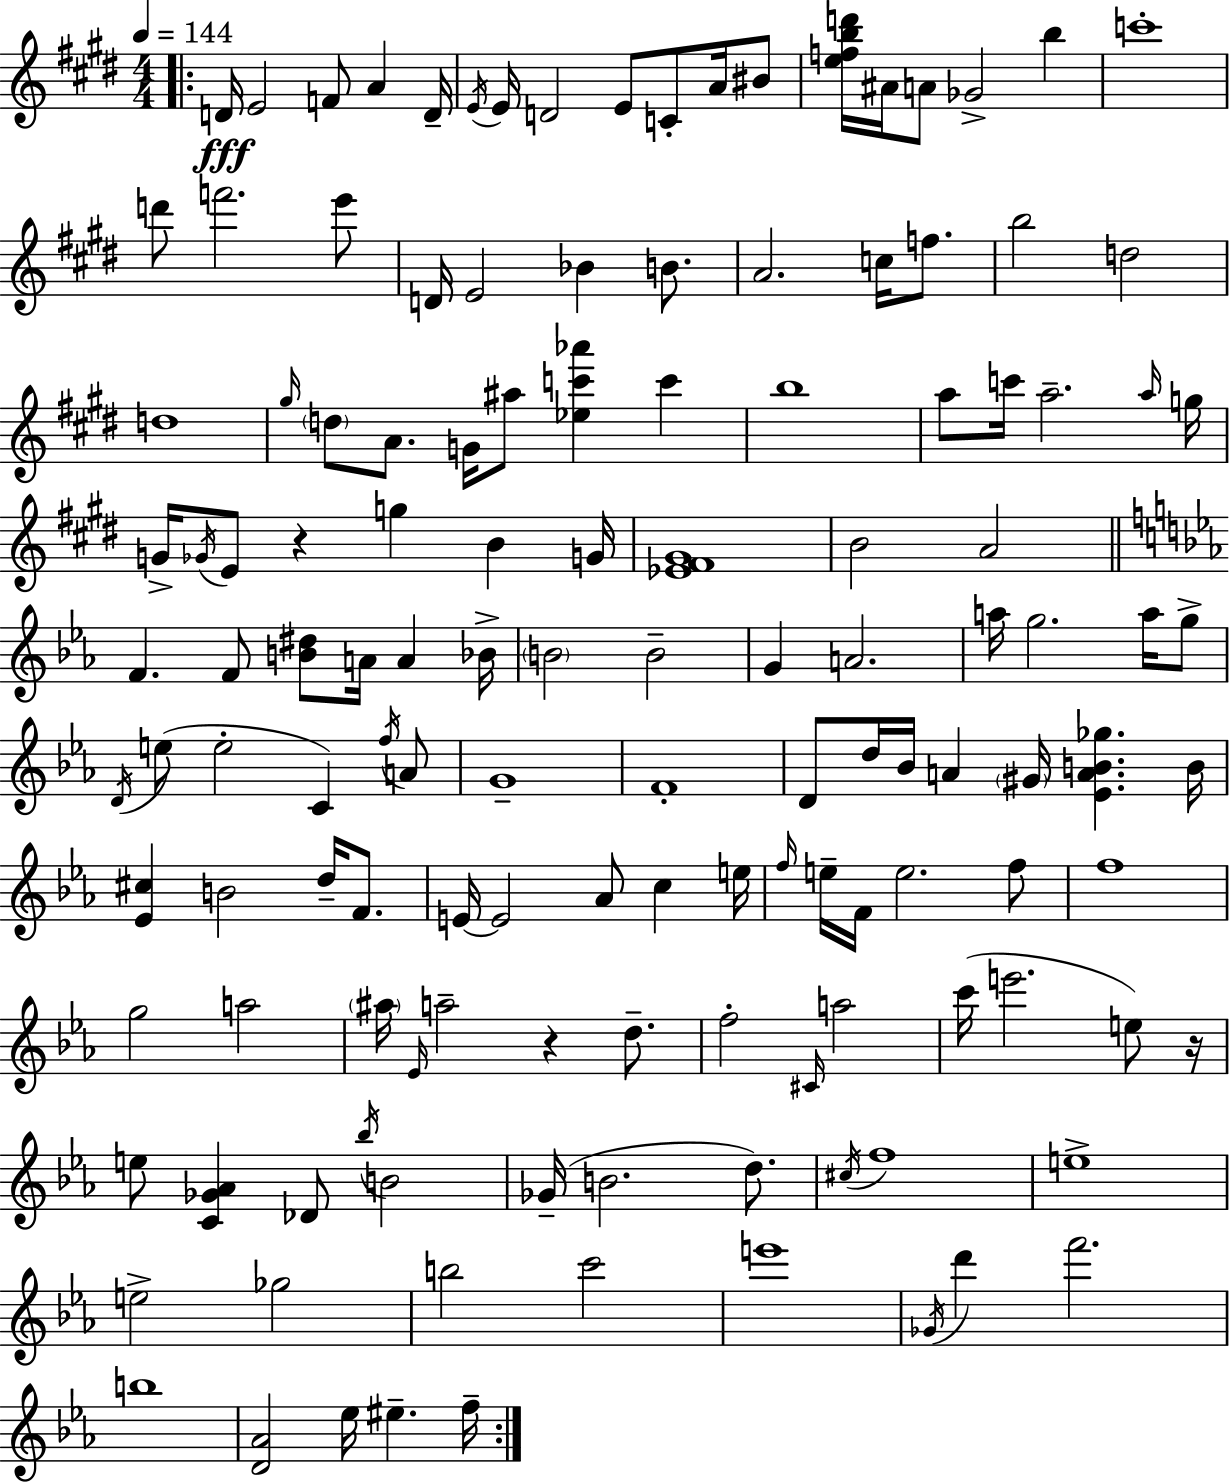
X:1
T:
M:4/4
L:1/8
Q:1/4=144
K:E
|: !fff!=D/2 E4 =F A2 !tenuto!=D/2 | {/E/2} E/2 =D4 E .=C A/2 ^B | [e=fb=d']/2 ^A/2 =A !accent!_G4 b2 | .=c'8 |
=d' =f'6 e' | =D/2 E4 _B2 =B3/2 | A6 =c/2 =f3/2 | b4 =d4 |
=d8 | {g/2} =d A3/2 =G/2 ^a [_e=c'_a']2 =c'2 | b8 | a =c'/2 !tenuto!a6 {a/2} =g/2 |
!accent!=G/2 {/_G/2} E z2 =g2 B2 =G/2 | [_EFG]8 | B4 A4 ||
K:Eb
F3 F [=B^d] =A/2 =A2 !accent!_B/2 | =B4 !tenuto!=B4 | G2 =A6 | =a/2 g6 =a/2 !accent!g |
{/D/2} (=e .=e4 C2) {/f/2} =A | !tenuto!G8 | .F8 | D d/2 B/2 =A2 ^G/2 [E=A=B_g]3 =B/2 |
[E^c]2 =B4 !tenuto!d/2 F3/2 | =E/2- =E4 A c2 =e/2 | {f/2} !tenuto!=e/2 F/2 =e6 f | f8 |
g4 =a4 | ^a/2 {E/2} !tenuto!=a4 z2 !tenuto!d3/2 | .f4 {^C/2} =a4 | (c'/2 =e'6 =e) z/2 |
=e [C_GA]2 _D {/b/2} =B4 | (!tenuto!_G/2 =B6 d3/2) | {/^c/2} f8 | !accent!=e8 |
!accent!=e4 _g4 | =b4 c'4 | =e'8 | {/_G/2} d'2 f'6 |
=b8 | [DA]4 e/2 !tenuto!^e3 !tenuto!f/2 :|